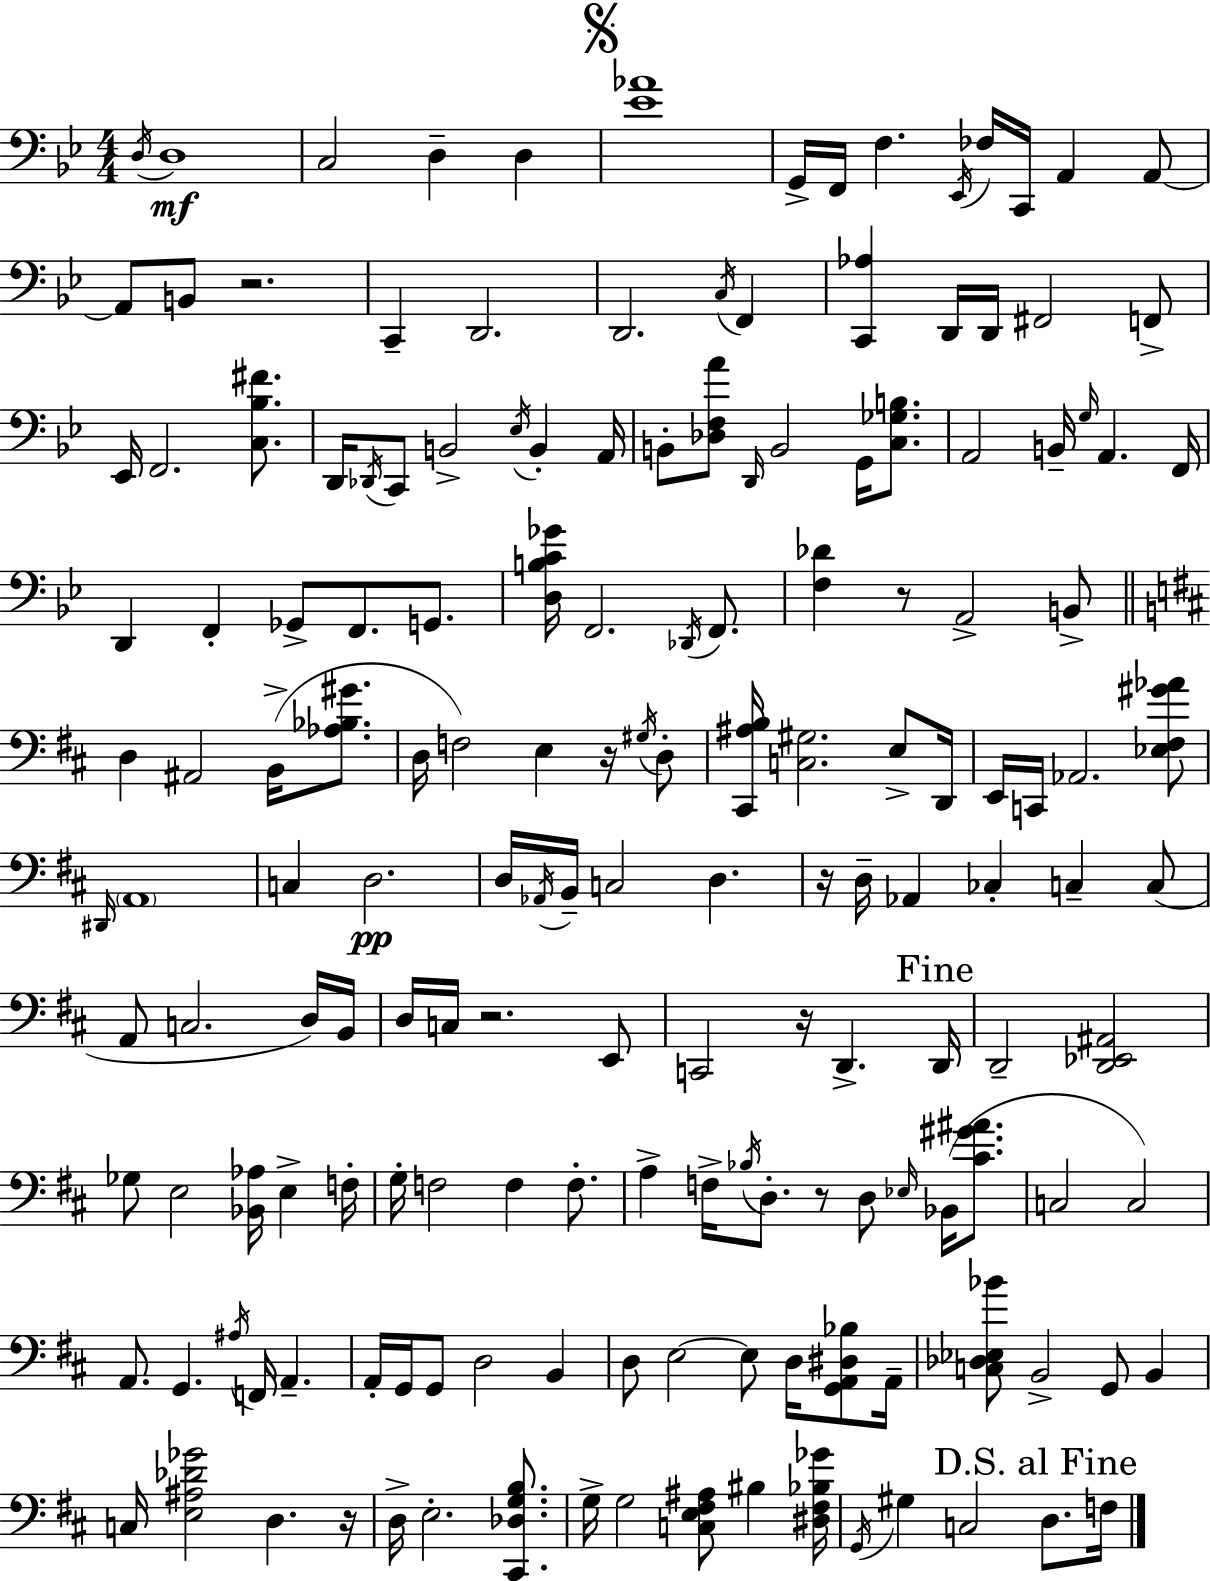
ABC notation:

X:1
T:
M:4/4
L:1/8
K:Gm clef=bass
{/D,/2} !mf!D,8 | C,4 !tenuto!D,2 D,2 !segno!| [E_A]8 | !accent!G,,/2 F,,/2 F,3 {/E,,/2} _F,/2 C,,/2 A,,2 A,,- |
A,, =B,, z6 | !tenuto!C,,2 D,,6 | D,,6 {/C,/2} F,,2 | [C,,_A,]2 D,,/2 D,,/2 ^F,,4 !accent!=F,, |
E,,/2 F,,6 [C,B,^F]3/2 | D,,/2 {/_D,,/2} C,, !accent!=B,,4 {/E,/2} .=B,,2 A,,/2 | .=B,, [_D,F,A] {=D,,/2} =B,,4 G,,/2 [C,_G,=B,]3/2 | A,,4 !tenuto!=B,,/2 {G,/2} A,,3 F,,/2 |
D,,2 .F,,2 !accent!_G,, F,,3/2 =G,,3/2 | [D,=B,C_G]/2 F,,6 {/_D,,/2} F,,3/2 | [F,_D]2 z !accent!A,,4 !accent!=B,, ||
K:D clef=bass
D,2 ^A,,4 (!accent!B,,/2 [_A,_B,^G]3/2 | D,/2 =F,4) E,2 z/2 {/^G,/2} .D, | [C,,^A,B,]/2 [=C,^G,]6 !accent!E, D,,/2 | E,,/2 =C,,/2 _A,,6 [_E,F,^G_A] |
{^D,,/2} A,,8 | =C,2 !pp!D,6 | D,/2 {/_A,,/2} !tenuto!B,,/2 =C,4 D,3 | z/2 !tenuto!D,/2 _A,,2 ._C,2 !tenuto!=C,2 (=C, |
A,, =C,6 D,/2) B,,/2 | D,/2 =C,/2 z6 E,, | =C,,4 z/2 !accent!D,,3 D,,/2 "^Fine"| !tenuto!D,,4 [D,,_E,,^A,,]4 |
_G, E,4 [_B,,_A,]/2 !accent!E,2 .=F,/2 | .G,/2 =F,4 =F,2 .=F,3/2 | !accent!A,2 !accent!=F,/2 {/_B,/2} .D,3/2 z D, {_E,/2} (_B,,/2 [C^G^A]3/2 | =C,4 =C,4) |
A,,3/2 G,,3 {/^A,/2} =F,,/2 !tenuto!=A,,3 | .A,,/2 G,,/2 G,, D,4 B,,2 | D, E,4- E, D,/2 [G,,A,,^D,_B,] !tenuto!A,,/2 | [=C,_D,_E,_B] !accent!=B,,4 G,, =B,,2 |
=C,/2 [E,^A,_D_G]4 =D,3 z/2 | !accent!D,/2 .E,6 [C,,_D,G,B,]3/2 | !accent!G,/2 G,4 [=C,E,F,^A,] ^B,2 [^D,F,_B,_G]/2 | {/G,,/2} ^G,2 =C,4 D,3/2 =F,/2 "^D.S. al Fine"|]